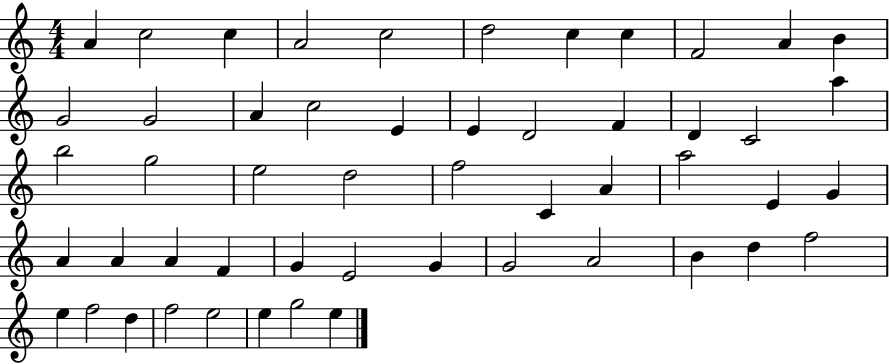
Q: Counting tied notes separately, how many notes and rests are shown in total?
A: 52